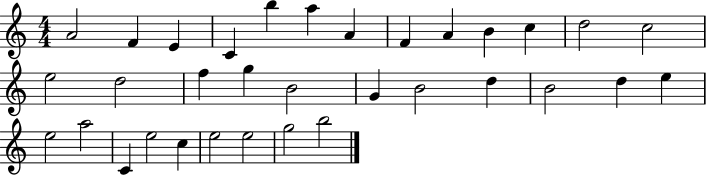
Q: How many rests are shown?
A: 0